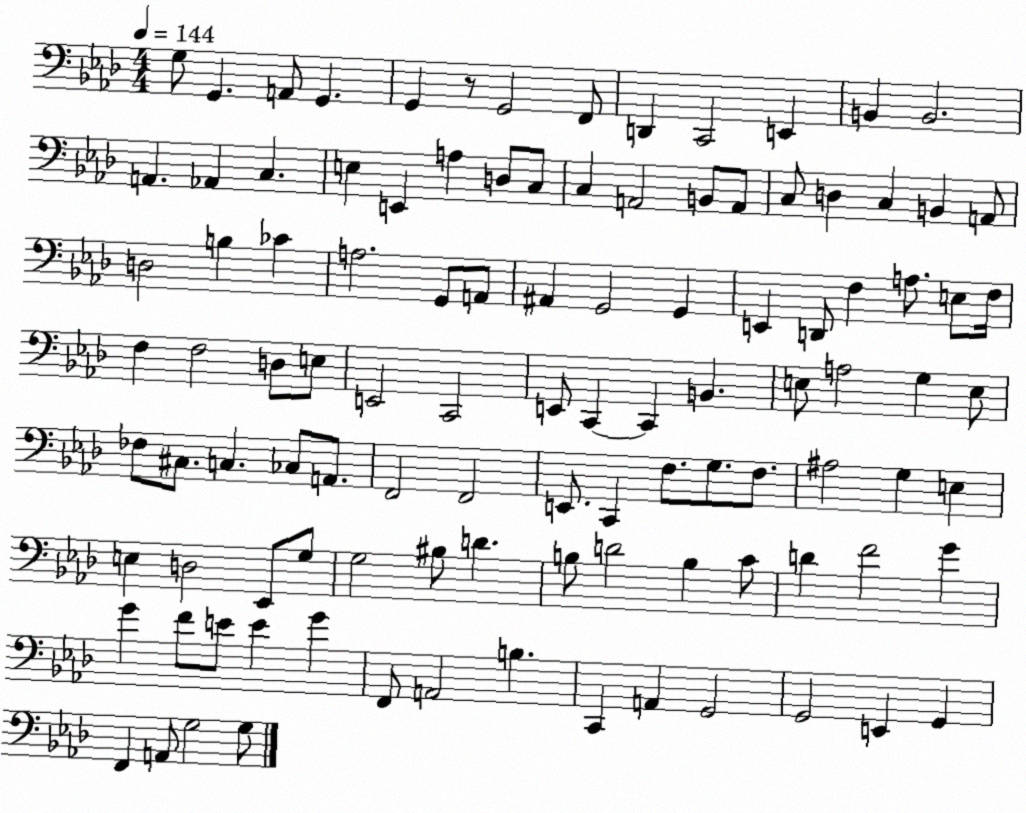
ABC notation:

X:1
T:
M:4/4
L:1/8
Q:1/4=144
K:Ab clef=bass
G, G,,3 =A,, G,,3 | G,,2 z G,,4 F,, | =D,,2 C,,4 =E,,2 | =B,,2 =B,,6 |
=A,,3 _A,,2 C,3 | =E,2 =E,,2 =A,2 =D, C, | C,2 =A,,4 =B,, =A,, | C, =D,2 C,2 =B,,2 =A,, |
=D,4 =B,2 _C2 | =A,6 G,, =A,, | ^A,,2 G,,4 G,,2 | =E,,2 =D,, F,2 =A,3/2 =E, F,/2 |
F,2 F,4 =D, =E, | =E,,4 C,,4 | =E,, C,,2- C,,2 =B,,3 | =E, =A,4 G,2 =E, |
_F, ^C,3/2 =C,3 _C, =A,,3/2 | F,,4 F,,4 | =E,,3/2 C,,2 F,3/2 G,3/2 F,3/2 | ^A,4 G,2 =E,2 |
=E,2 =D,4 _E,, G, | G,4 ^B, =D3 | =B, =D4 =B,2 C | =D2 F4 G2 |
G2 F =E =E2 G2 | F,, =A,,4 =B,3 | C,,2 =A,,2 G,,4 | G,,4 =E,,2 G,,2 |
F,,2 =A,, G,4 G, |]